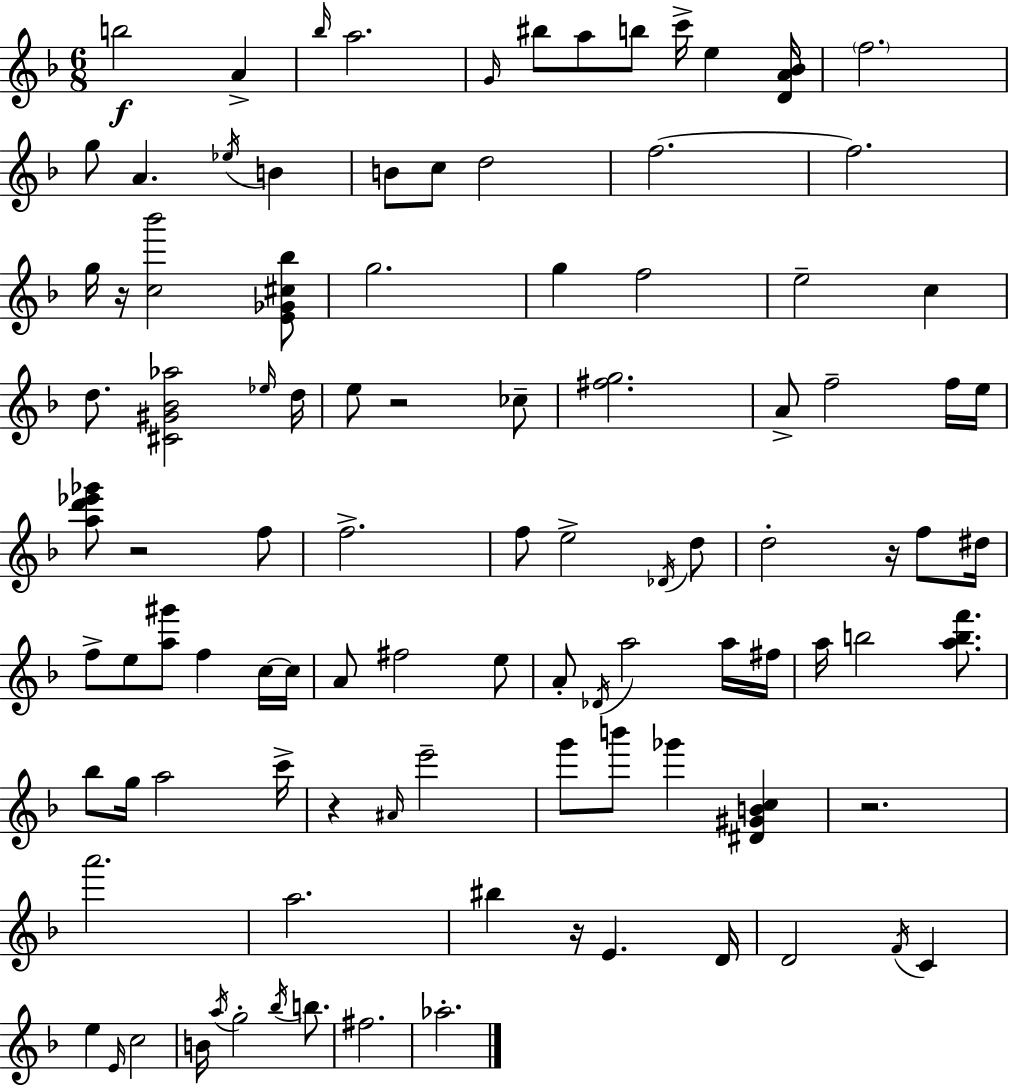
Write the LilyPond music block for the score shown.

{
  \clef treble
  \numericTimeSignature
  \time 6/8
  \key d \minor
  b''2\f a'4-> | \grace { bes''16 } a''2. | \grace { g'16 } bis''8 a''8 b''8 c'''16-> e''4 <d' a' bes'>16 | \parenthesize f''2. | \break g''8 a'4. \acciaccatura { ees''16 } b'4 | b'8 c''8 d''2 | f''2.~ | f''2. | \break g''16 r16 <c'' bes'''>2 <e' ges' cis'' bes''>8 | g''2. | g''4 f''2 | e''2-- c''4 | \break d''8. <cis' gis' bes' aes''>2 \grace { ees''16 } d''16 | e''8 r2 ces''8-- | <fis'' g''>2. | a'8-> f''2-- f''16 e''16 | \break <a'' d''' ees''' ges'''>8 r2 f''8 | f''2.-> | f''8 e''2-> \acciaccatura { des'16 } d''8 | d''2-. r16 f''8 dis''16 | \break f''8-> e''8 <a'' gis'''>8 f''4 c''16~ c''16 | a'8 fis''2 e''8 | a'8-. \acciaccatura { des'16 } a''2 a''16 fis''16 | a''16 b''2 <a'' b'' f'''>8. | \break bes''8 g''16 a''2 c'''16-> | r4 \grace { ais'16 } e'''2-- | g'''8 b'''8 ges'''4 <dis' gis' b' c''>4 | r2. | \break a'''2. | a''2. | bis''4 r16 e'4. d'16 | d'2 \acciaccatura { f'16 } c'4 | \break e''4 \grace { e'16 } c''2 | b'16 \acciaccatura { a''16 } g''2-. \acciaccatura { bes''16 } b''8. | fis''2. | aes''2.-. | \break \bar "|."
}